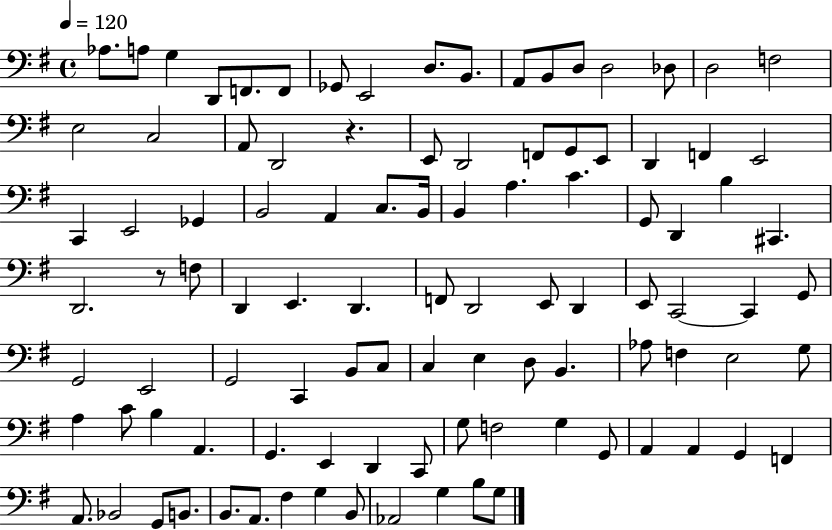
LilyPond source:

{
  \clef bass
  \time 4/4
  \defaultTimeSignature
  \key g \major
  \tempo 4 = 120
  aes8. a8 g4 d,8 f,8. f,8 | ges,8 e,2 d8. b,8. | a,8 b,8 d8 d2 des8 | d2 f2 | \break e2 c2 | a,8 d,2 r4. | e,8 d,2 f,8 g,8 e,8 | d,4 f,4 e,2 | \break c,4 e,2 ges,4 | b,2 a,4 c8. b,16 | b,4 a4. c'4. | g,8 d,4 b4 cis,4. | \break d,2. r8 f8 | d,4 e,4. d,4. | f,8 d,2 e,8 d,4 | e,8 c,2~ c,4 g,8 | \break g,2 e,2 | g,2 c,4 b,8 c8 | c4 e4 d8 b,4. | aes8 f4 e2 g8 | \break a4 c'8 b4 a,4. | g,4. e,4 d,4 c,8 | g8 f2 g4 g,8 | a,4 a,4 g,4 f,4 | \break a,8. bes,2 g,8 b,8. | b,8. a,8. fis4 g4 b,8 | aes,2 g4 b8 g8 | \bar "|."
}